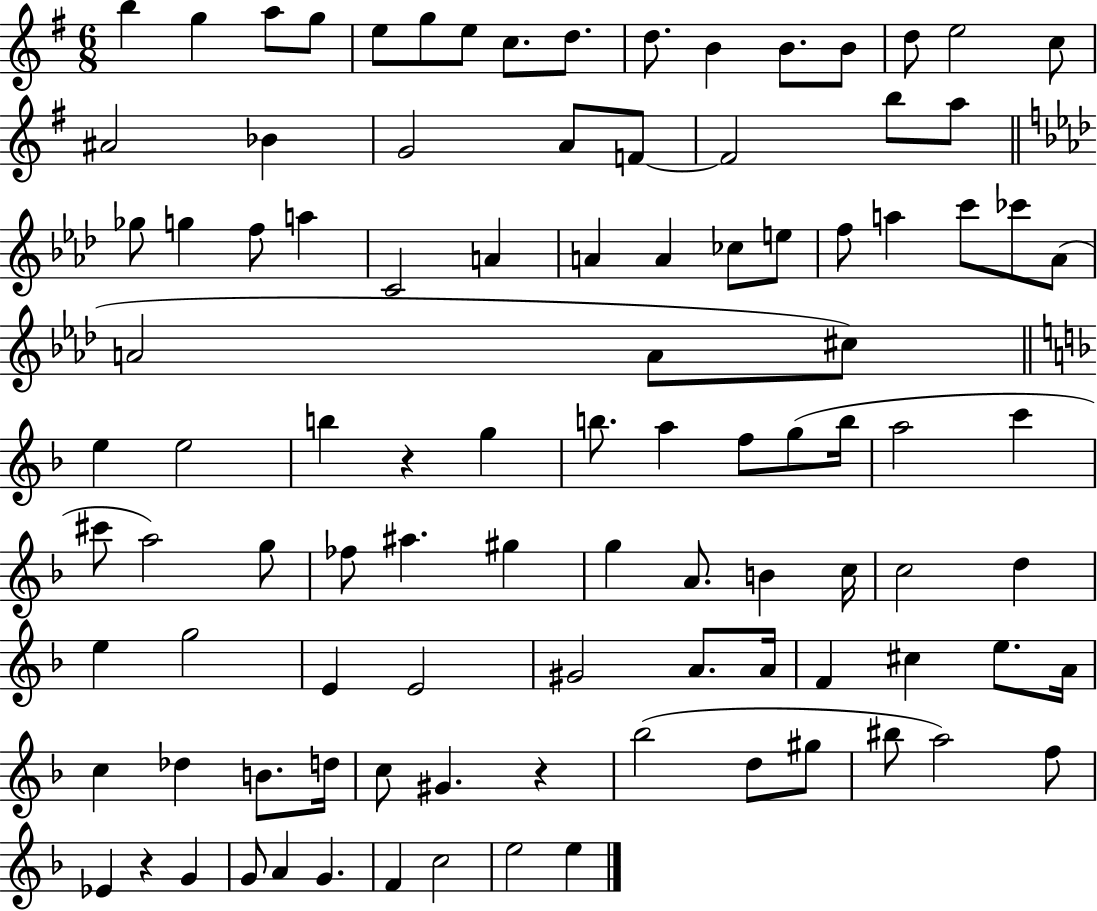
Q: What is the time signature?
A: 6/8